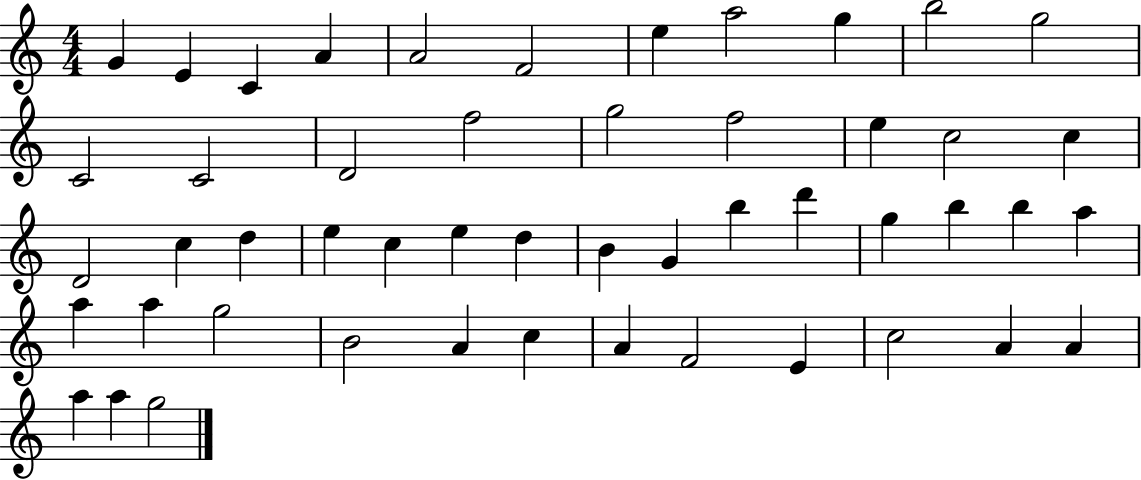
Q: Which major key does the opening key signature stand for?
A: C major